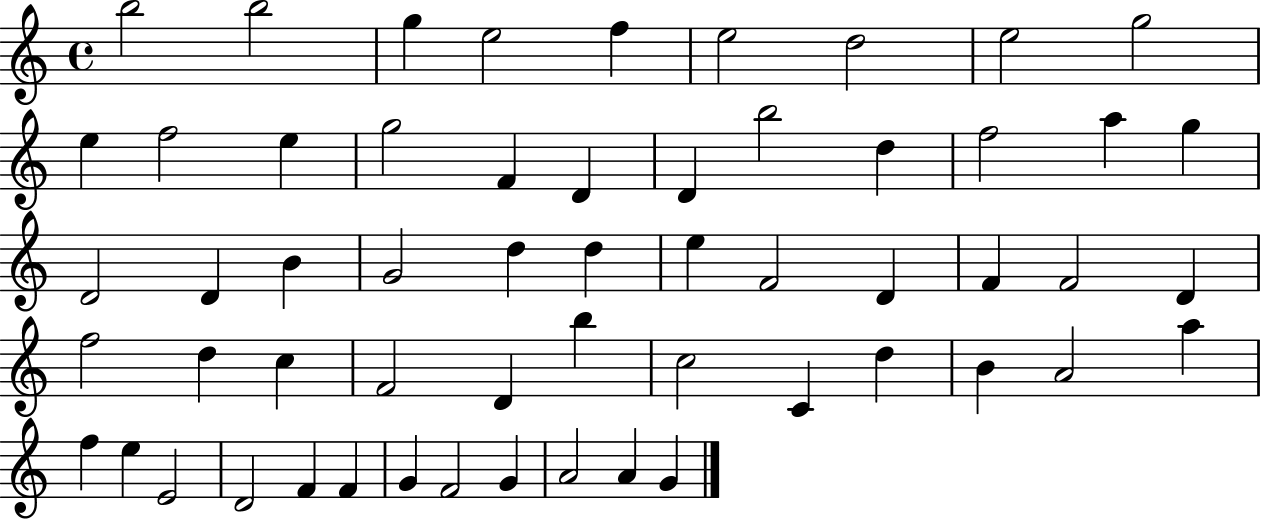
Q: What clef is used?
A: treble